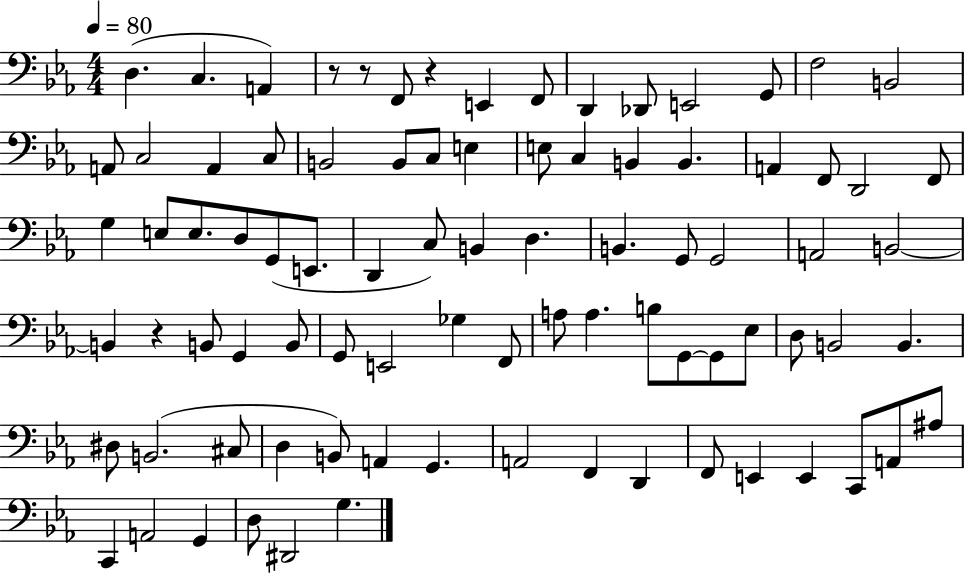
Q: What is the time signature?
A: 4/4